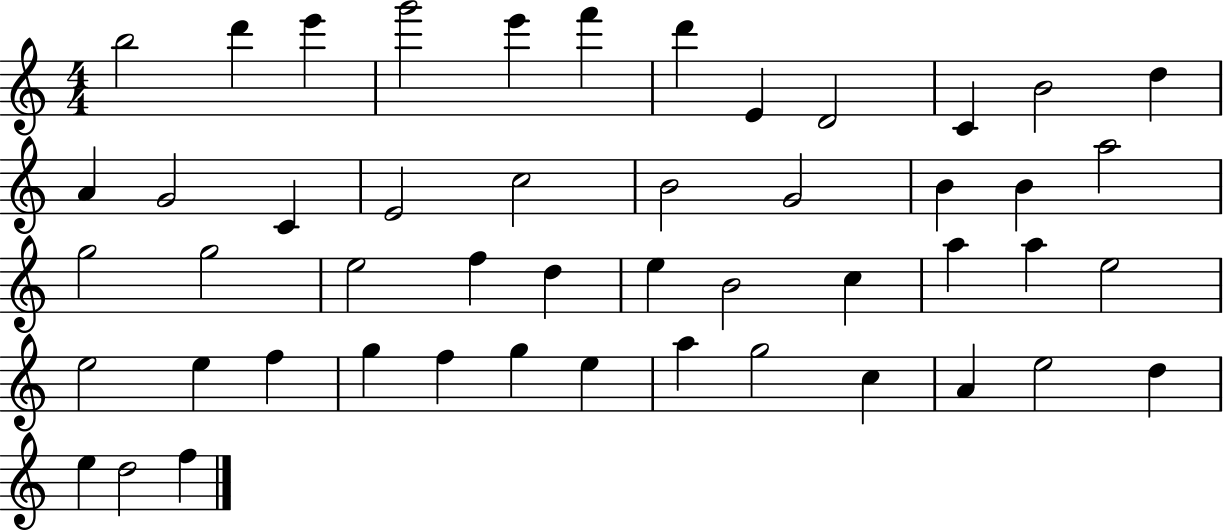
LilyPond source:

{
  \clef treble
  \numericTimeSignature
  \time 4/4
  \key c \major
  b''2 d'''4 e'''4 | g'''2 e'''4 f'''4 | d'''4 e'4 d'2 | c'4 b'2 d''4 | \break a'4 g'2 c'4 | e'2 c''2 | b'2 g'2 | b'4 b'4 a''2 | \break g''2 g''2 | e''2 f''4 d''4 | e''4 b'2 c''4 | a''4 a''4 e''2 | \break e''2 e''4 f''4 | g''4 f''4 g''4 e''4 | a''4 g''2 c''4 | a'4 e''2 d''4 | \break e''4 d''2 f''4 | \bar "|."
}